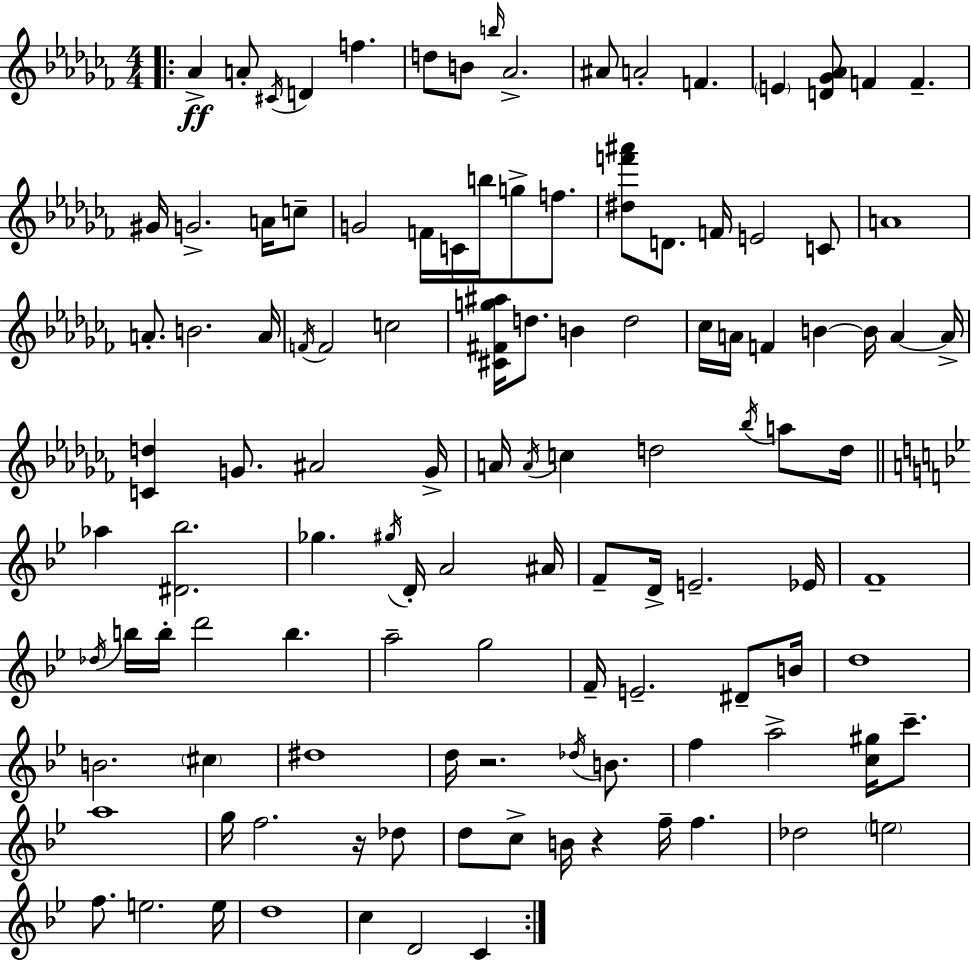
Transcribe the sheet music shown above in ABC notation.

X:1
T:
M:4/4
L:1/8
K:Abm
|: !ff!!accent!A2 .=A {/^C/2} =D2 =f3 | =d =B {=b/2} !accent!A6 | ^A .=A4 =F3 | =E2 [=DGA] =F2 !tenuto!=F3 |
^G/2 !accent!=G6 =A/2 !tenuto!=c | =G4 =F/2 =C/2 =b/2 !accent!=g =f3/2 | [^d=f'^a'] =D3/2 =F/2 =E4 =C | =A8 |
.=A3/2 =B6 =A/2 | {/=F/2} =F4 =c4 | [^C^F=g^a]/2 =d3/2 =B2 =d4 | c/2 =A/2 =F2 =B2- =B/2 =A2- !accent!=A/2 |
[=C=d]2 =G3/2 ^A4 !accent!=G/2 | =A/2 {/=A/2} =c2 =d4 {/b/2} =a =d/2 ||
K:Gm
_a2 [^Db]6 | _g3 {/^g/2} .D/2 A4 ^A/2 | !tenuto!F !accent!D/2 !tenuto!=E6 _E/2 | !tenuto!F8 |
{/_d/2} =b/2 .=b/2 =d'4 =b3 | !tenuto!a4 g4 | !tenuto!F/2 !tenuto!=E6 !tenuto!^D =B/2 | d8 |
=B6 ^c2 | ^d8 | d/2 z6 {/_d/2} =B3/2 | f2 !accent!a4 [c^g]/2 !tenuto!c'3/2 |
a8 | g/2 f6 z/2 _d | d !accent!c =B/2 z2 !tenuto!f/2 f3 | _d4 =e4 |
f3/2 =e6 =e/2 | d8 | c2 D4 C2 :|